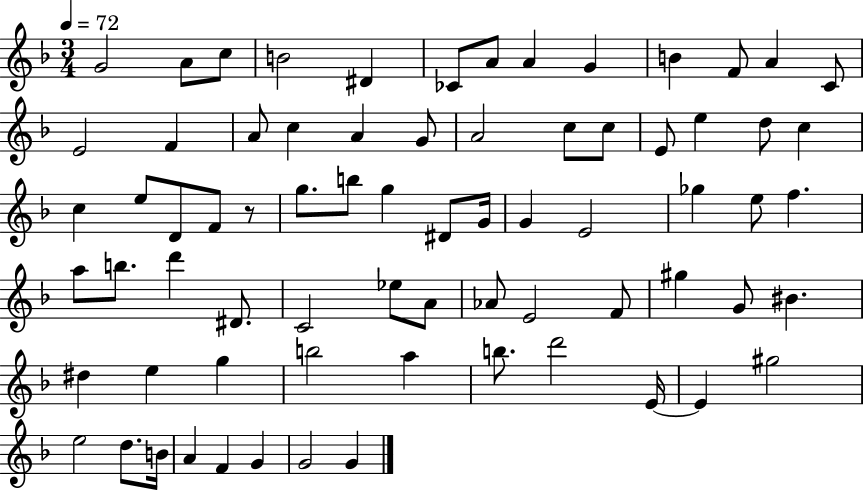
{
  \clef treble
  \numericTimeSignature
  \time 3/4
  \key f \major
  \tempo 4 = 72
  g'2 a'8 c''8 | b'2 dis'4 | ces'8 a'8 a'4 g'4 | b'4 f'8 a'4 c'8 | \break e'2 f'4 | a'8 c''4 a'4 g'8 | a'2 c''8 c''8 | e'8 e''4 d''8 c''4 | \break c''4 e''8 d'8 f'8 r8 | g''8. b''8 g''4 dis'8 g'16 | g'4 e'2 | ges''4 e''8 f''4. | \break a''8 b''8. d'''4 dis'8. | c'2 ees''8 a'8 | aes'8 e'2 f'8 | gis''4 g'8 bis'4. | \break dis''4 e''4 g''4 | b''2 a''4 | b''8. d'''2 e'16~ | e'4 gis''2 | \break e''2 d''8. b'16 | a'4 f'4 g'4 | g'2 g'4 | \bar "|."
}